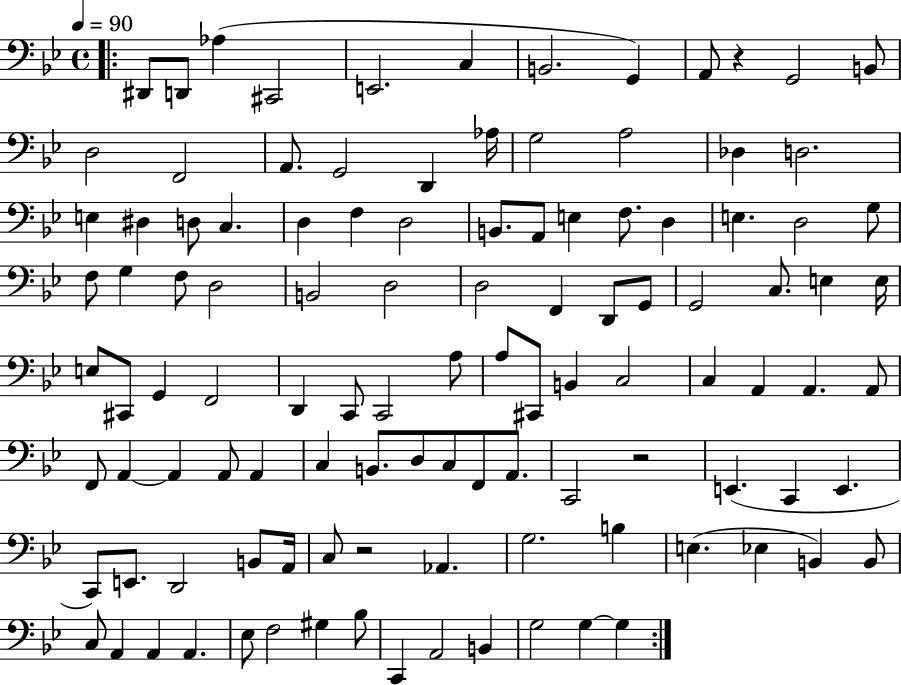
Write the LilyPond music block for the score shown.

{
  \clef bass
  \time 4/4
  \defaultTimeSignature
  \key bes \major
  \tempo 4 = 90
  \repeat volta 2 { \bar ".|:" dis,8 d,8 aes4( cis,2 | e,2. c4 | b,2. g,4) | a,8 r4 g,2 b,8 | \break d2 f,2 | a,8. g,2 d,4 aes16 | g2 a2 | des4 d2. | \break e4 dis4 d8 c4. | d4 f4 d2 | b,8. a,8 e4 f8. d4 | e4. d2 g8 | \break f8 g4 f8 d2 | b,2 d2 | d2 f,4 d,8 g,8 | g,2 c8. e4 e16 | \break e8 cis,8 g,4 f,2 | d,4 c,8 c,2 a8 | a8 cis,8 b,4 c2 | c4 a,4 a,4. a,8 | \break f,8 a,4~ a,4 a,8 a,4 | c4 b,8. d8 c8 f,8 a,8. | c,2 r2 | e,4.( c,4 e,4. | \break c,8) e,8. d,2 b,8 a,16 | c8 r2 aes,4. | g2. b4 | e4.( ees4 b,4) b,8 | \break c8 a,4 a,4 a,4. | ees8 f2 gis4 bes8 | c,4 a,2 b,4 | g2 g4~ g4 | \break }
}